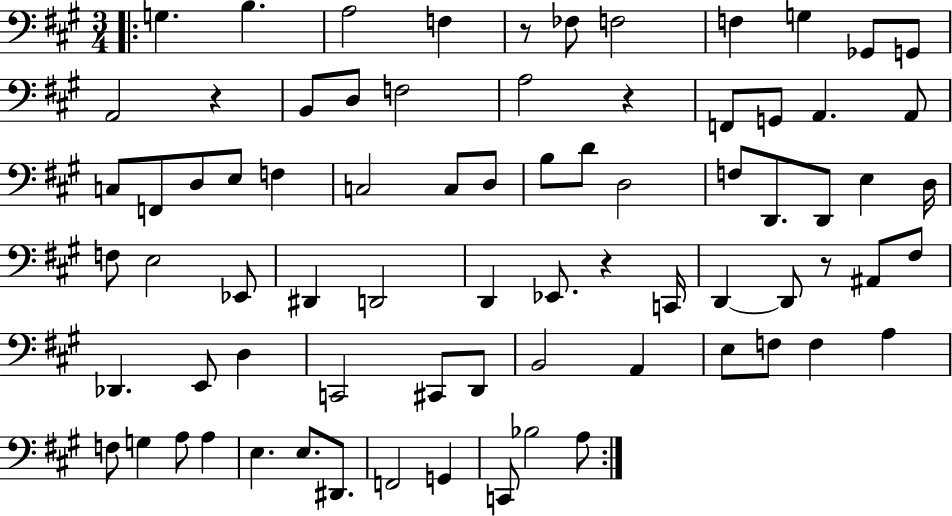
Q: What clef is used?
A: bass